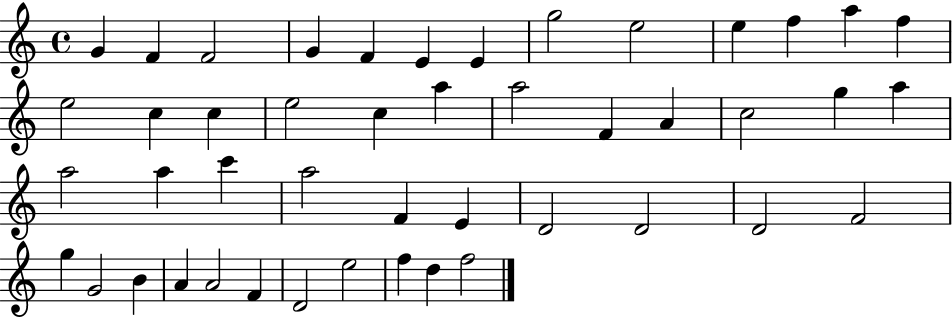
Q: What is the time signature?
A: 4/4